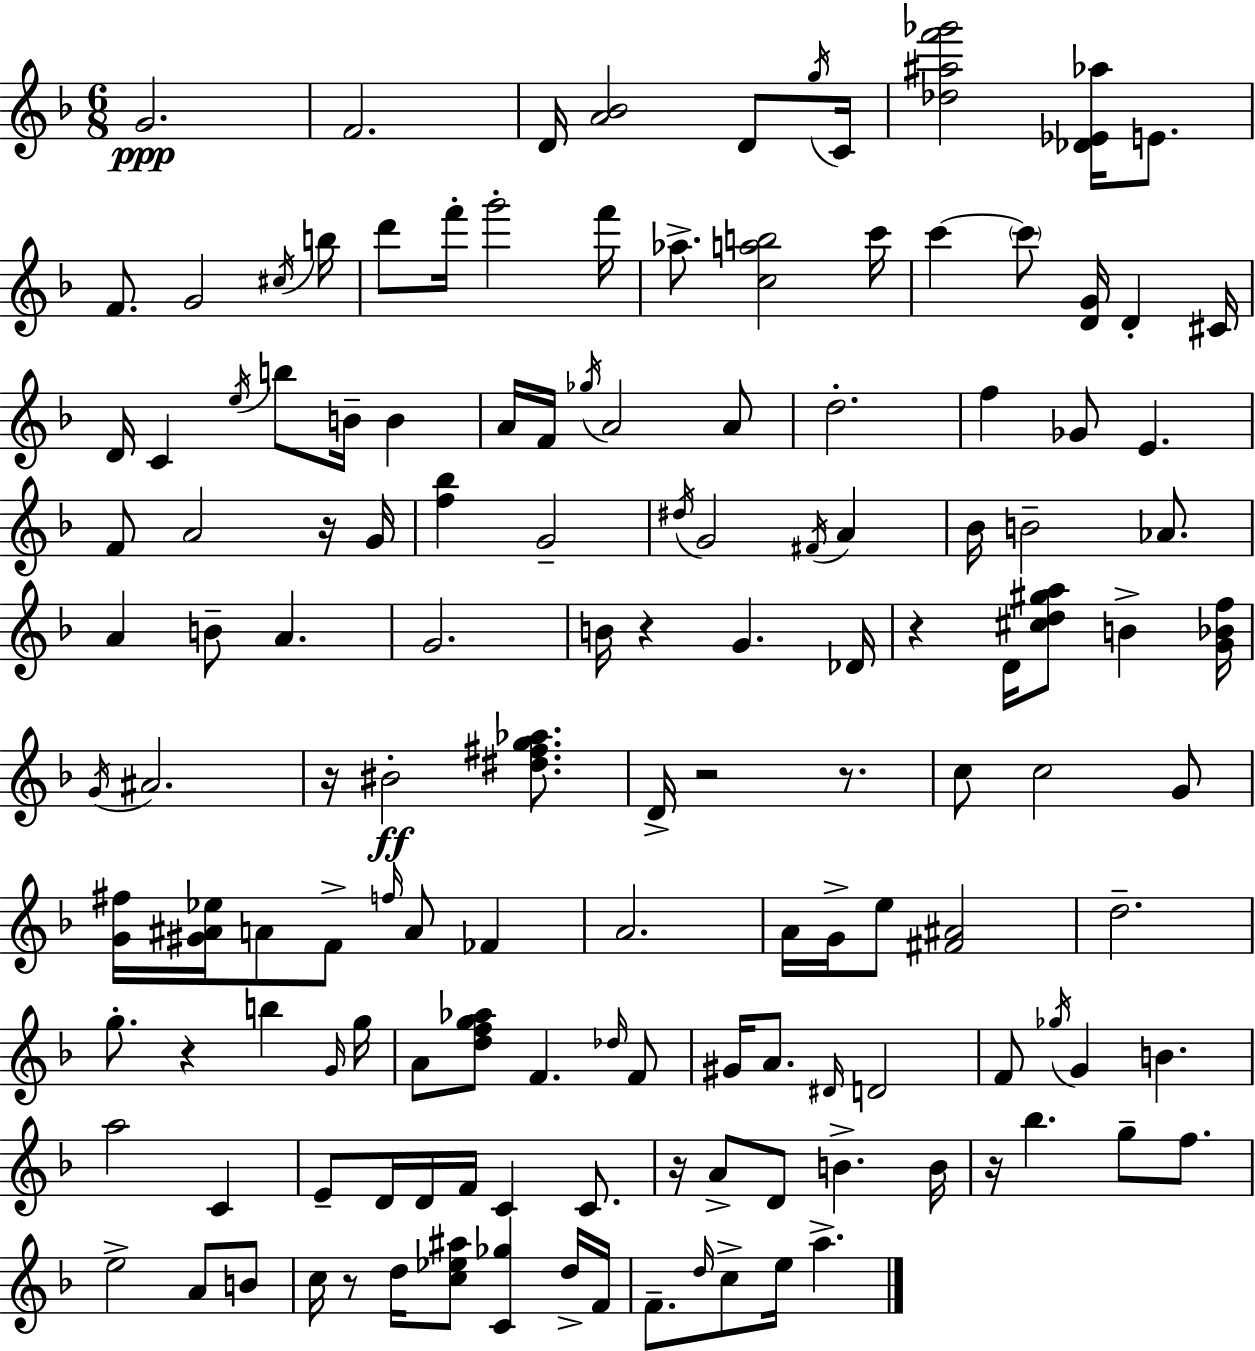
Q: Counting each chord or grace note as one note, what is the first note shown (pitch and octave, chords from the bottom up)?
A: G4